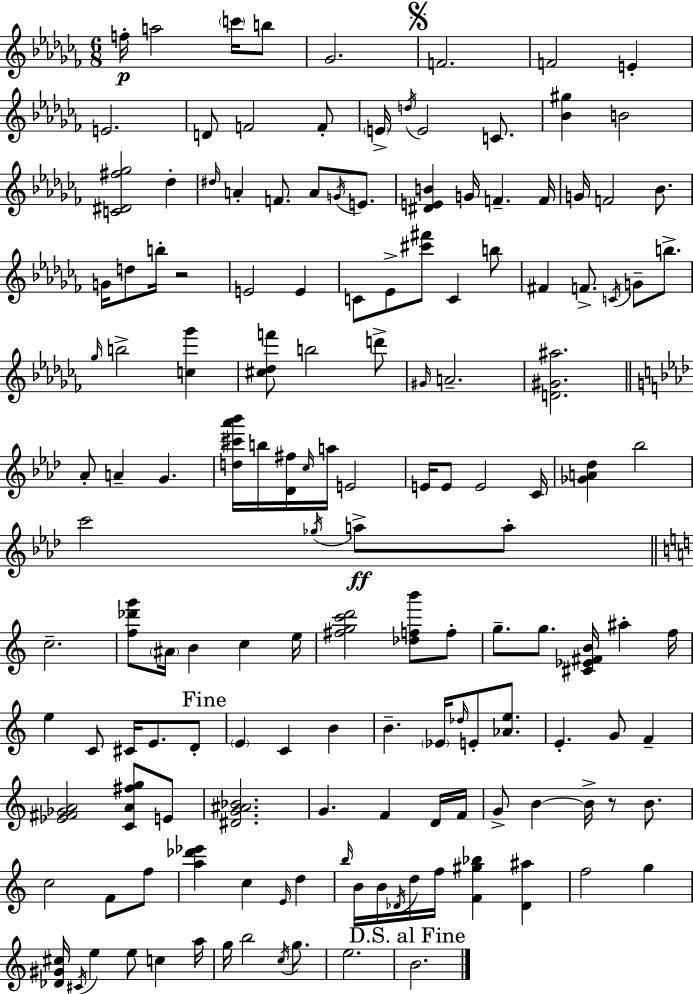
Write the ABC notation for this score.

X:1
T:
M:6/8
L:1/8
K:Abm
!p!.=f/2 =a4 =c'/2 =b | G6 !segno!| =F6 | =F4 .=E2 |
=E6 | =D =F4 .=F | !accent!=E/2 {/=d/2} =E4 =C3/2 | [B^g]2 =B4 |
[=C^D^fg]4 ._d2 | {^d/2} .=A2 =F3/2 =A {/=G/2} =E3/2 | [^D=E=B]2 =G/2 !tenuto!=F3 =F/2 | =G/2 =F4 B3/2 |
=G/2 =d .=b/2 z4 | =E4 =E2 | =C !accent!E [^c'^f'] =C2 =b | ^F2 !accent!=F3/2 {/=C/2} !tenuto!=G !accent!=b3/2 |
{g/2} !accent!=b4 [=cg']2 | [^cd=f'] =b4 !accent!=d' | {^G/2} !tenuto!=A6 | [=D^G^a]6 ||
K:Ab
.A !tenuto!=A2 G3 | [=d^c'a'b']/2 =b/2 [_D^f]/2 {=c/2} =a/2 =E4 | =E/2 =E =E4 C/2 | [_G=Ad]2 b4 |
c'4 {/_g/2} !ff!!accent!=a .=a ||
K:Am
!tenuto!c6 | [f_d'g'] ^A/2 B2 c2 e/2 | [^fgc'd']4 [_d=fb'] .=f | !tenuto!g3/2 g3/2 [^C_E^FB]/2 .^a2 =f/2 |
e2 C ^C/2 E3/2 .D "^Fine"| E2 C2 B2 | !tenuto!B3 _E/2 {_d/2} .=E [_A=e]3/2 | .E3 G !tenuto!F2 |
[_E^F_GA]4 [CA^f=g] =E | [^DG^A_B]6 | G3 F2 D/2 F/2 | !accent!G B2- !accent!B/2 z B3/2 |
c4 F f | [a_d'_e']2 c2 {=E/2} =d2 | {b/2} B/2 B/2 {/_D/2} =d/2 f/2 [F^g_b]2 [_D^a]2 | f4 g2 |
[_D^G^c]/2 {/^C/2} e2 e =c2 a/2 | g/2 b4 {/c/2} g3/2 | e6 | B6 "^D.S. al Fine"|]